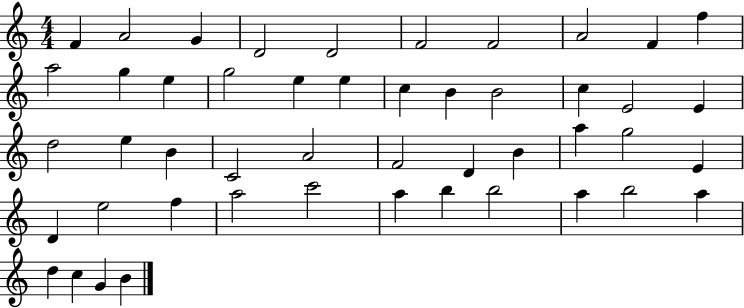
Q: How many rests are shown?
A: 0